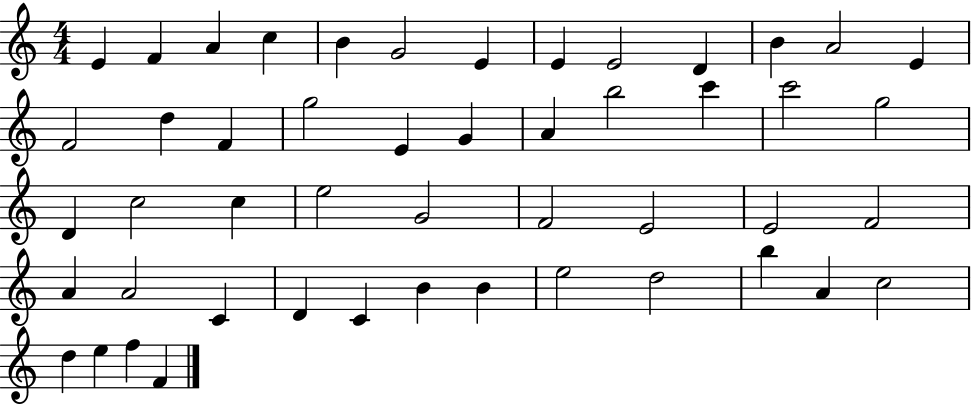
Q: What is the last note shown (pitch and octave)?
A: F4